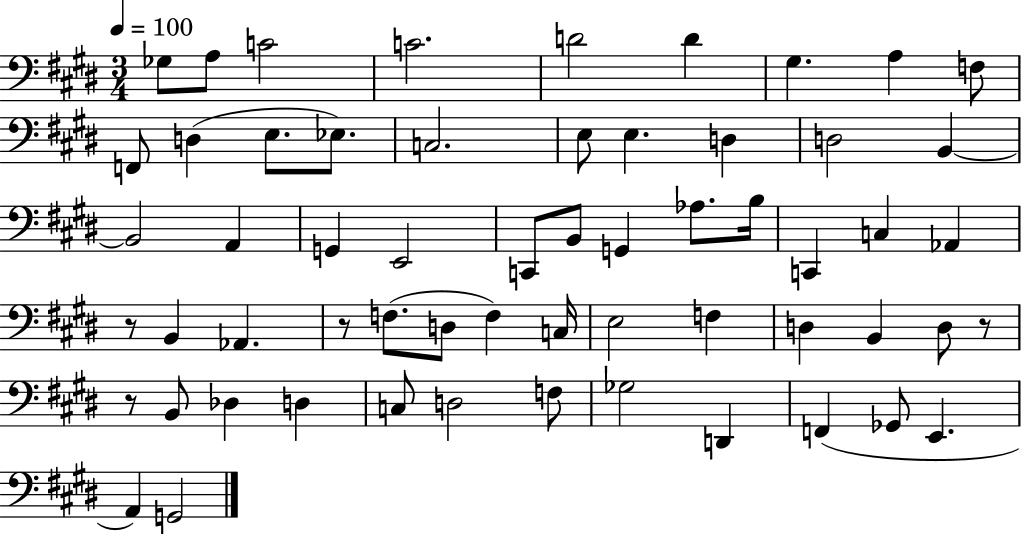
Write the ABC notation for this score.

X:1
T:
M:3/4
L:1/8
Q:1/4=100
K:E clef=bass
_G, A, =C4 | =C6 | =D4 =D2 | G,3 A,2 =F, |
=F,, (=D,2 E,3/2 _E,3/2) | =C,6 | E, E,3 =D,2 | =D,4 B,,2- |
B,,4 A,,2 | =G,,2 E,,4 | =C,, B,, =G,,2 _A,3/2 B,/2 | =C,,2 =C,2 _A,,2 |
z B,,2 _A,,3 | z (=F,3/2 =D, =F,2) =C,/2 | E,4 =F,2 | =D,2 B,,2 =D, z |
z B,, _D,2 =D,2 | =C, =D,4 =F, | _G,4 =D,,2 | (=F,,2 _G,, E,,3 |
A,,2) =G,,4 |]